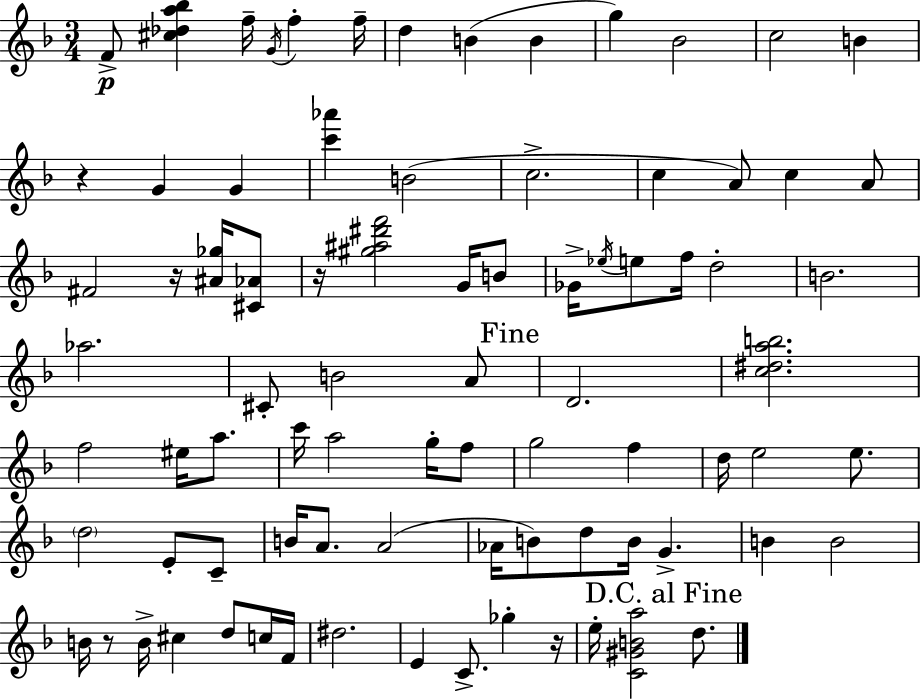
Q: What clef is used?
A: treble